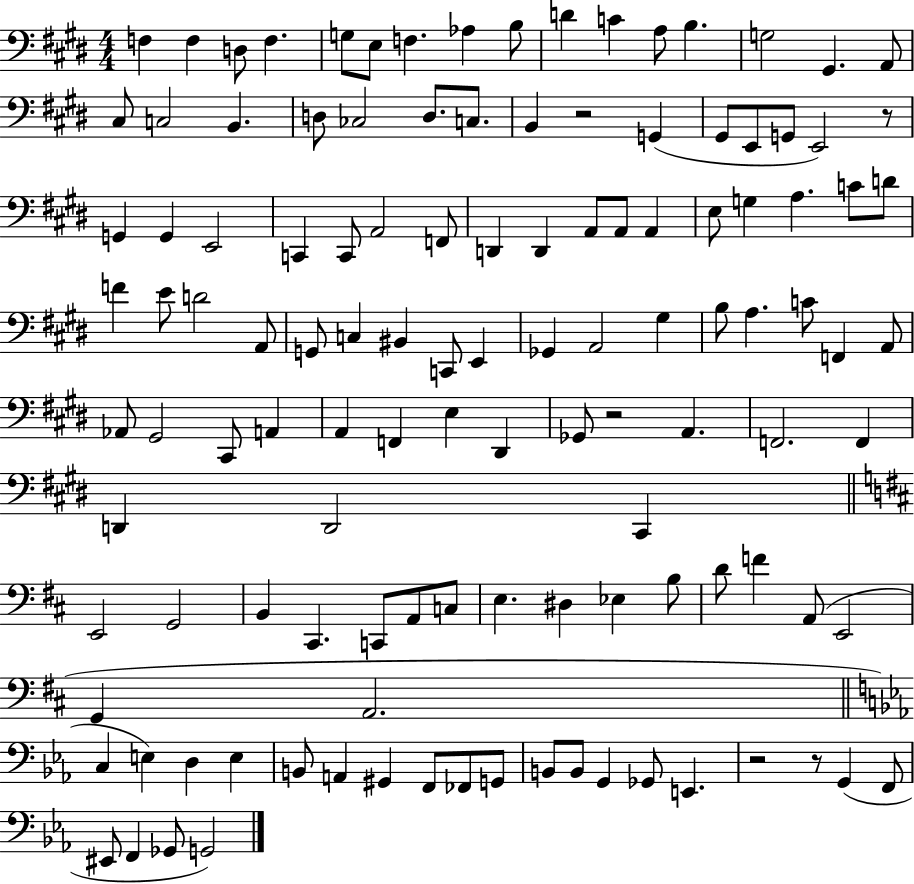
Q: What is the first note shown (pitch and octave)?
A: F3